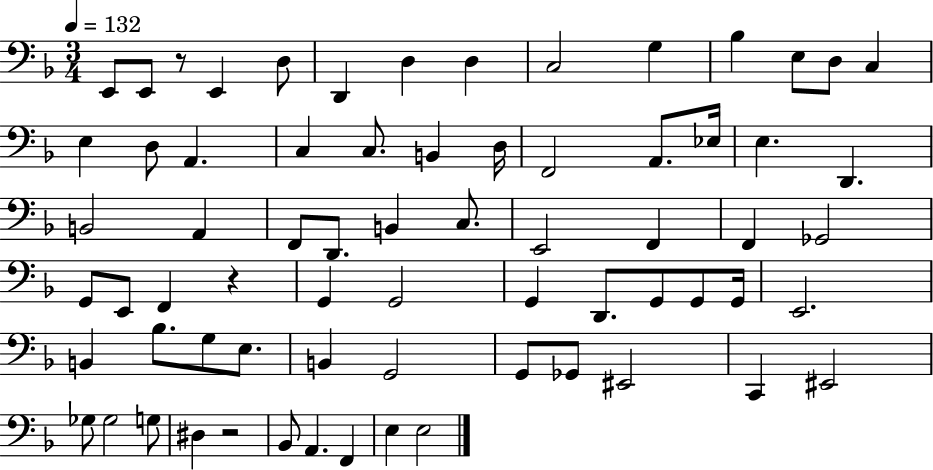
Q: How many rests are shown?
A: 3